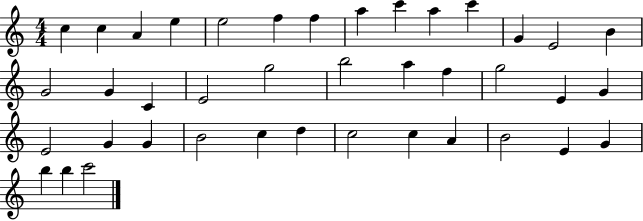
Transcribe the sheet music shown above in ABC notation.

X:1
T:
M:4/4
L:1/8
K:C
c2 c2 A2 e2 | e4 f2 f2 | a2 c'2 a2 c'2 | G2 E4 B2 |
G4 G2 C2 | E4 g4 | b4 a2 f2 | g4 E2 G2 |
E4 G2 G2 | B4 c2 d2 | c4 c2 A2 | B4 E2 G2 |
b2 b2 c'4 |]